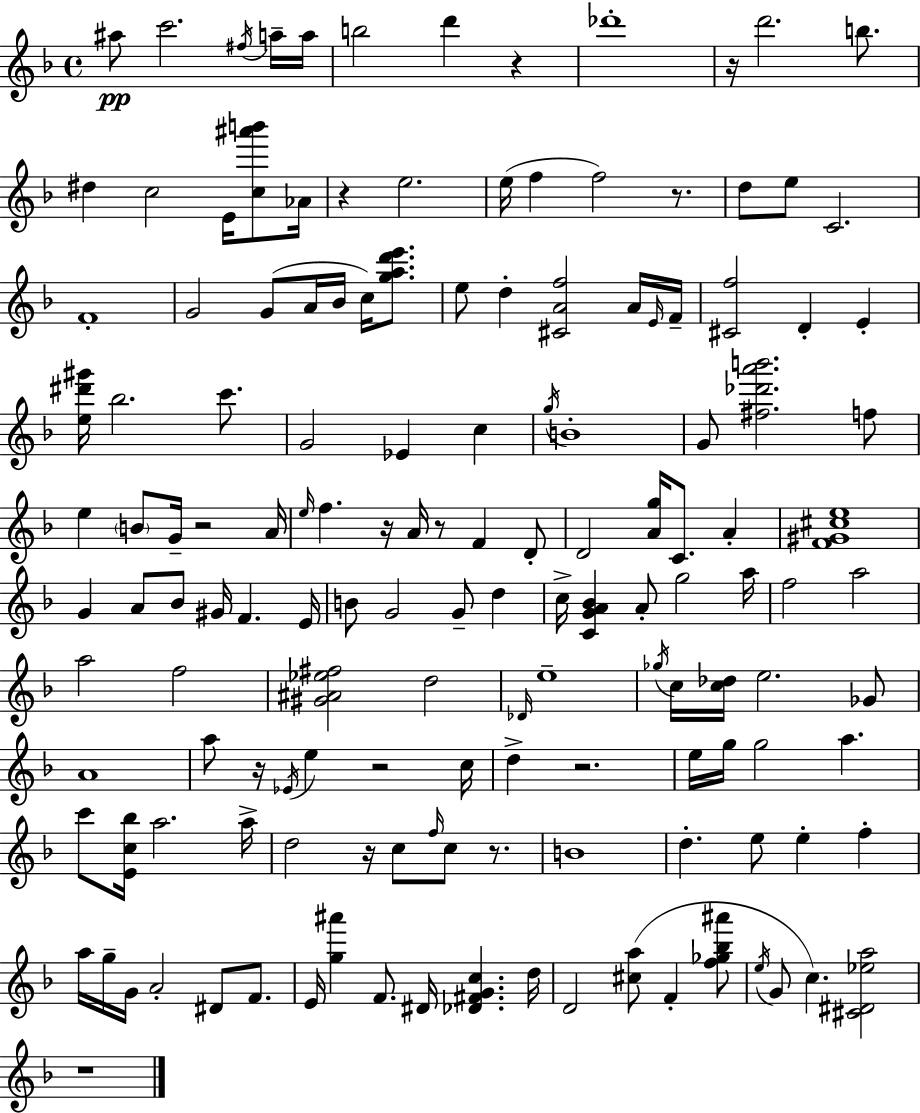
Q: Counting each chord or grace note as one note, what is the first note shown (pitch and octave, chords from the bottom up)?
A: A#5